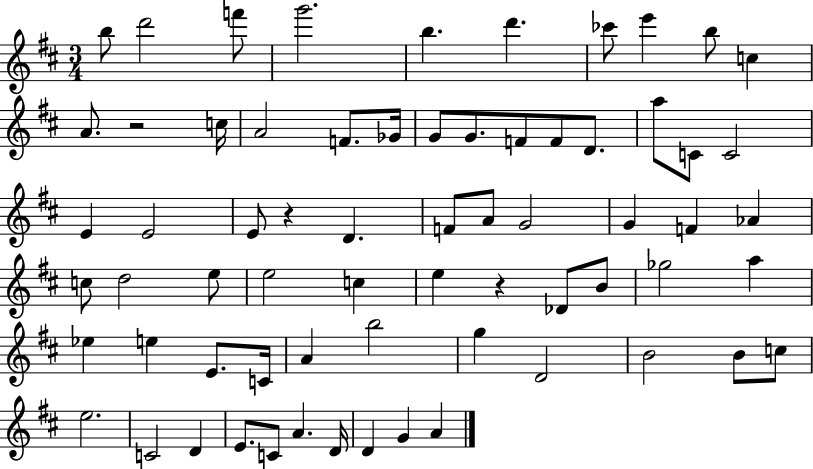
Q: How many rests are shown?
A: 3